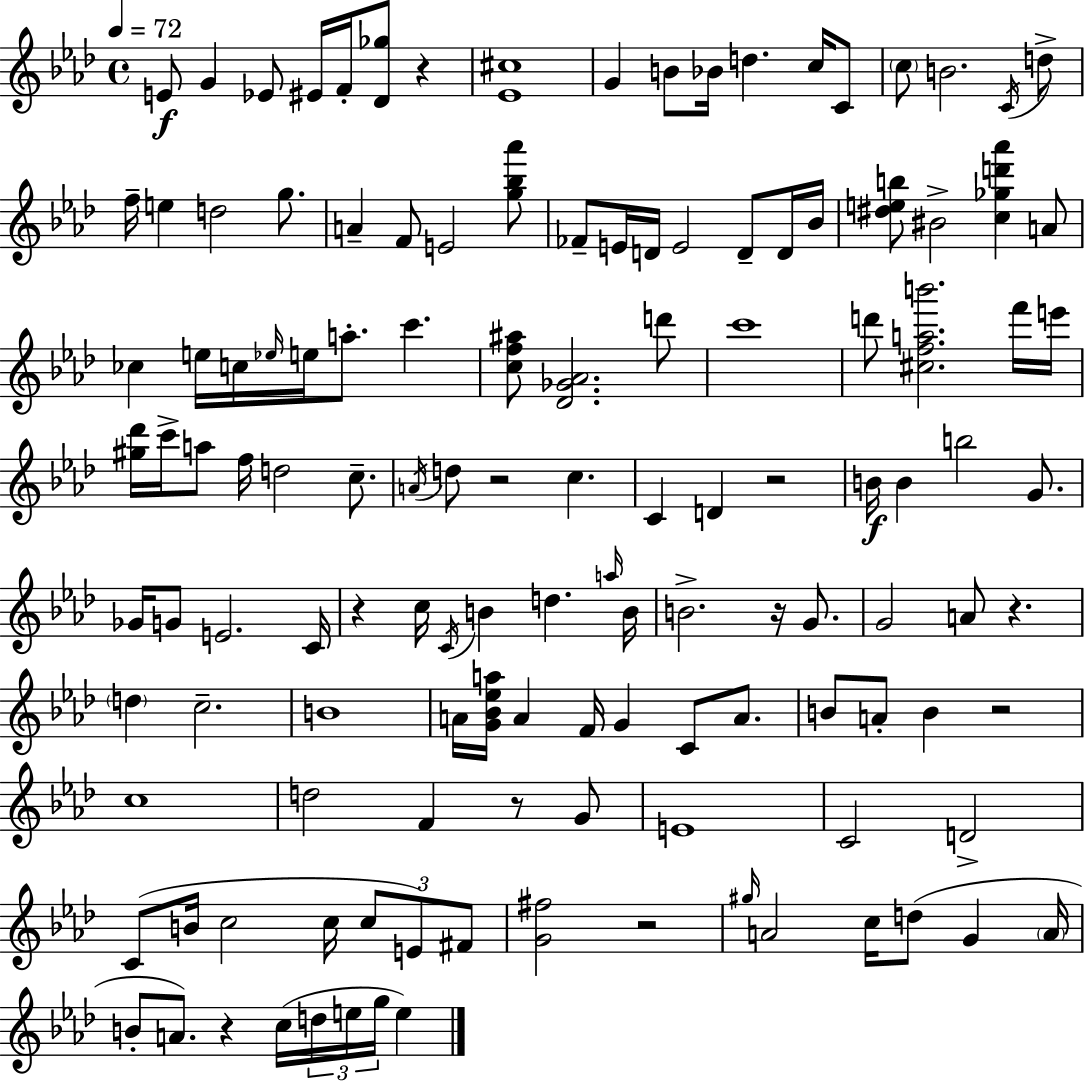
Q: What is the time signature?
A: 4/4